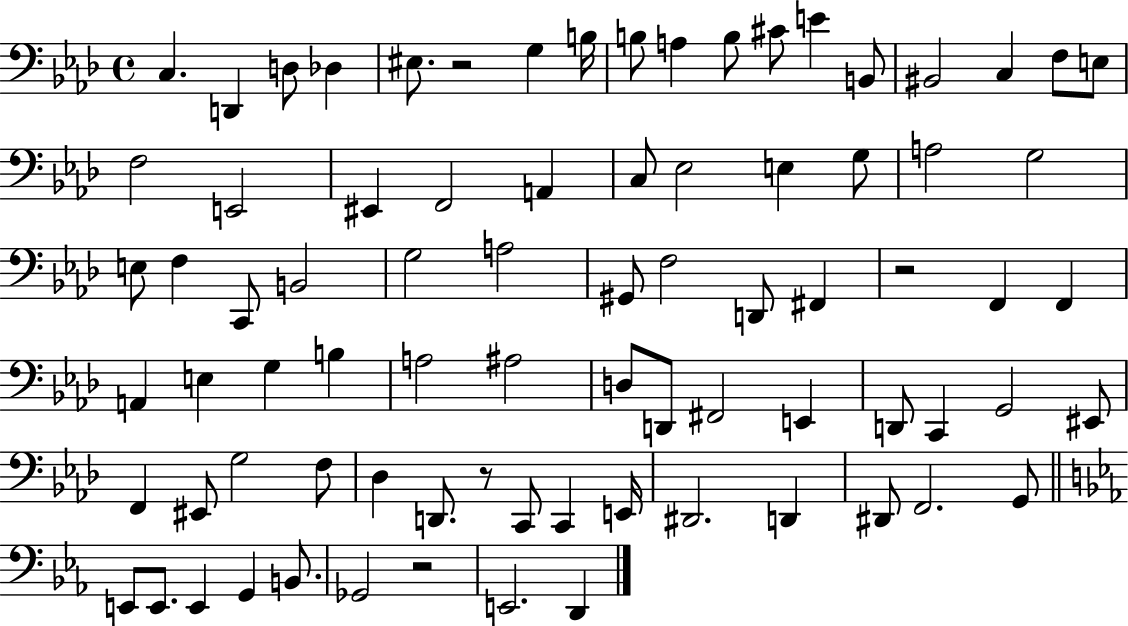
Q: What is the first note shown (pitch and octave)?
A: C3